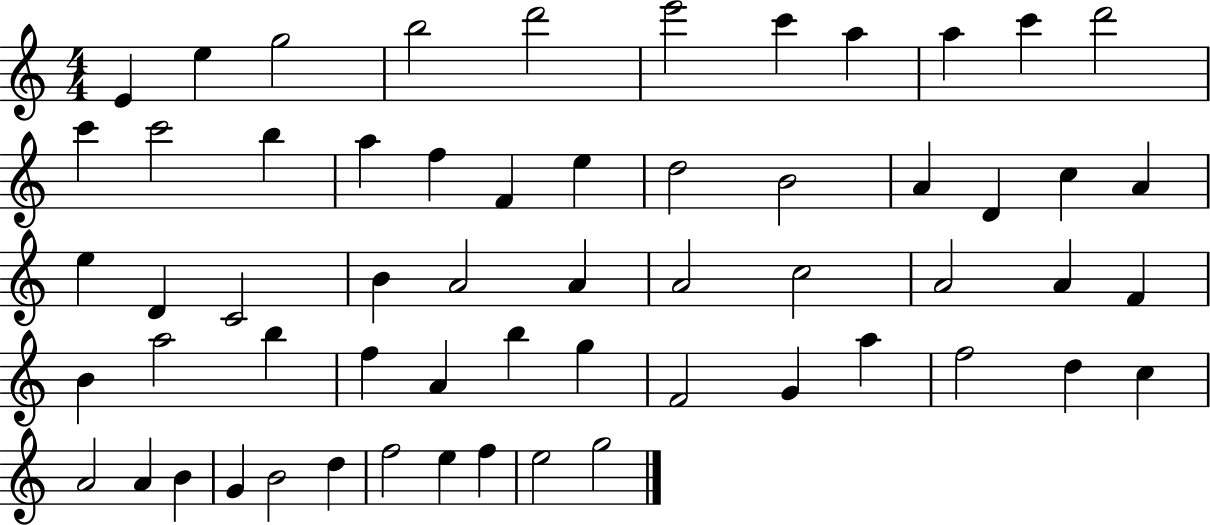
E4/q E5/q G5/h B5/h D6/h E6/h C6/q A5/q A5/q C6/q D6/h C6/q C6/h B5/q A5/q F5/q F4/q E5/q D5/h B4/h A4/q D4/q C5/q A4/q E5/q D4/q C4/h B4/q A4/h A4/q A4/h C5/h A4/h A4/q F4/q B4/q A5/h B5/q F5/q A4/q B5/q G5/q F4/h G4/q A5/q F5/h D5/q C5/q A4/h A4/q B4/q G4/q B4/h D5/q F5/h E5/q F5/q E5/h G5/h